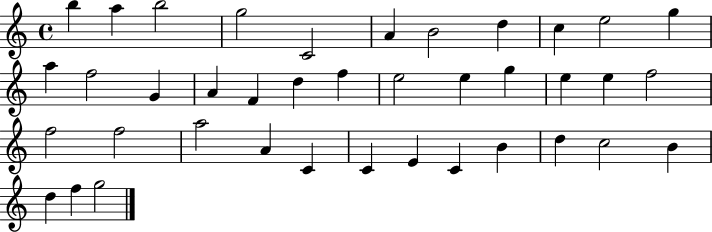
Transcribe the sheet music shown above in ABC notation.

X:1
T:
M:C
L:1/8
K:C
b2 a2 b4 | g4 C4 | A2 B4 d2 | c2 e4 g2 |
a2 f4 G2 | A2 F2 d2 f2 | e4 e2 g2 | e2 e2 f4 |
f4 f4 | a4 A2 C2 | C2 E2 C2 B2 | d2 c4 B2 |
d2 f2 g4 |]